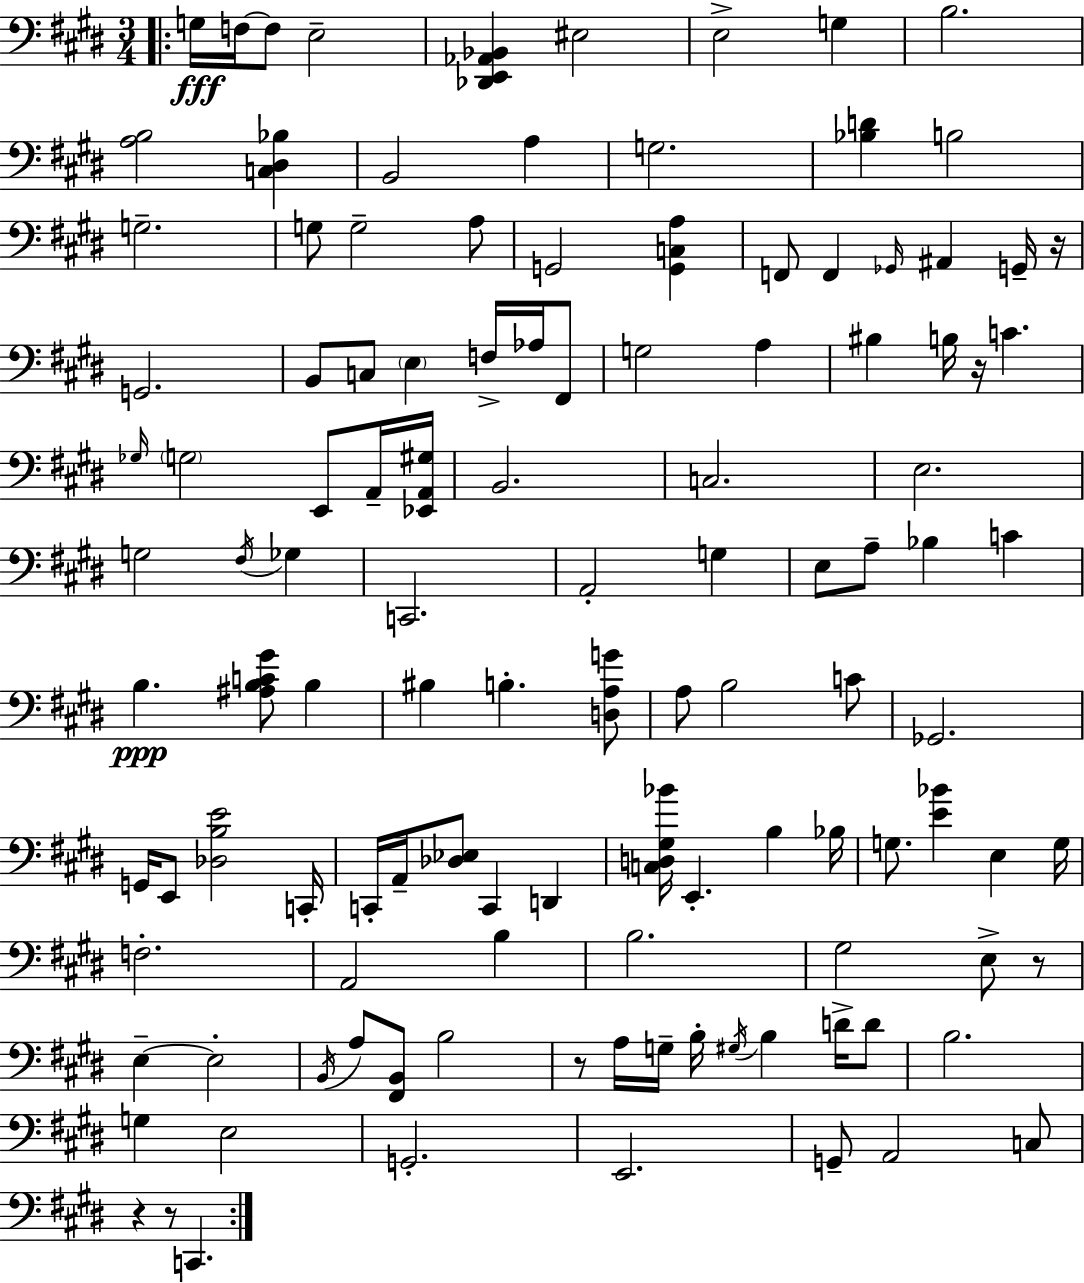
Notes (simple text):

G3/s F3/s F3/e E3/h [Db2,E2,Ab2,Bb2]/q E#3/h E3/h G3/q B3/h. [A3,B3]/h [C3,D#3,Bb3]/q B2/h A3/q G3/h. [Bb3,D4]/q B3/h G3/h. G3/e G3/h A3/e G2/h [G2,C3,A3]/q F2/e F2/q {Gb2/s} A#2/q G2/s R/s G2/h. B2/e C3/e E3/q F3/s Ab3/s F#2/e G3/h A3/q B#3/q B3/s R/s C4/q. {Gb3/s} G3/h E2/e A2/s [Eb2,A2,G#3]/s B2/h. C3/h. E3/h. G3/h {F#3/s} Gb3/q C2/h. A2/h G3/q E3/e A3/e Bb3/q C4/q B3/q. [A#3,B3,C4,G#4]/e B3/q B#3/q B3/q. [D3,A3,G4]/e A3/e B3/h C4/e Gb2/h. G2/s E2/e [Db3,B3,E4]/h C2/s C2/s A2/s [Db3,Eb3]/e C2/q D2/q [C3,D3,G#3,Bb4]/s E2/q. B3/q Bb3/s G3/e. [E4,Bb4]/q E3/q G3/s F3/h. A2/h B3/q B3/h. G#3/h E3/e R/e E3/q E3/h {B2/s} A3/e [F#2,B2]/e B3/h R/e A3/s G3/s B3/s {G#3/s} B3/q D4/s D4/e B3/h. G3/q E3/h G2/h. E2/h. G2/e A2/h C3/e R/q R/e C2/q.